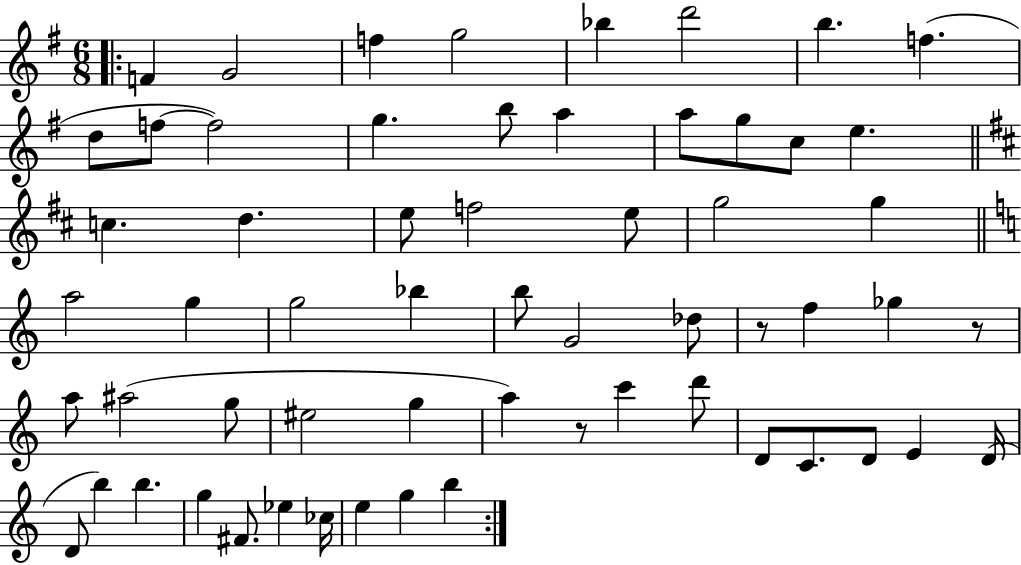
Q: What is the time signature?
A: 6/8